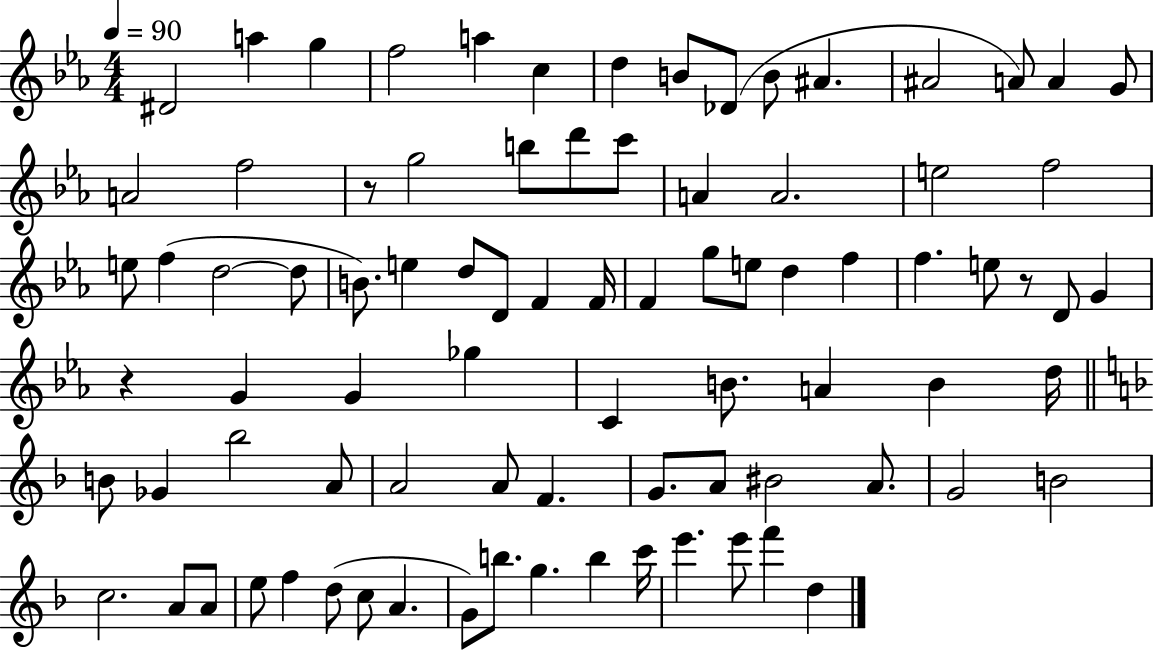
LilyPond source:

{
  \clef treble
  \numericTimeSignature
  \time 4/4
  \key ees \major
  \tempo 4 = 90
  dis'2 a''4 g''4 | f''2 a''4 c''4 | d''4 b'8 des'8( b'8 ais'4. | ais'2 a'8) a'4 g'8 | \break a'2 f''2 | r8 g''2 b''8 d'''8 c'''8 | a'4 a'2. | e''2 f''2 | \break e''8 f''4( d''2~ d''8 | b'8.) e''4 d''8 d'8 f'4 f'16 | f'4 g''8 e''8 d''4 f''4 | f''4. e''8 r8 d'8 g'4 | \break r4 g'4 g'4 ges''4 | c'4 b'8. a'4 b'4 d''16 | \bar "||" \break \key f \major b'8 ges'4 bes''2 a'8 | a'2 a'8 f'4. | g'8. a'8 bis'2 a'8. | g'2 b'2 | \break c''2. a'8 a'8 | e''8 f''4 d''8( c''8 a'4. | g'8) b''8. g''4. b''4 c'''16 | e'''4. e'''8 f'''4 d''4 | \break \bar "|."
}